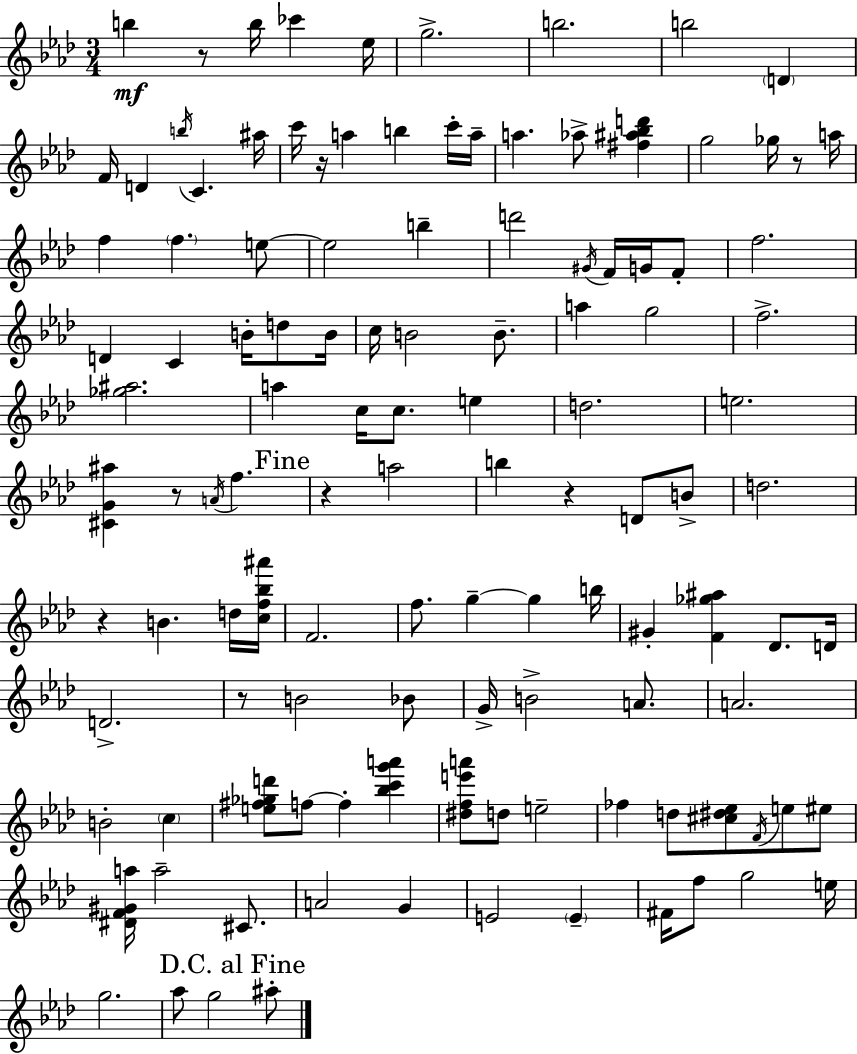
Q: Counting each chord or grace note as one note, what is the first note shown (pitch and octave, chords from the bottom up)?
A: B5